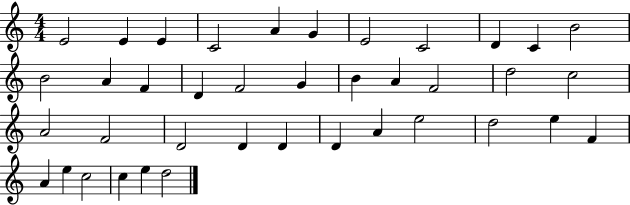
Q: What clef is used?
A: treble